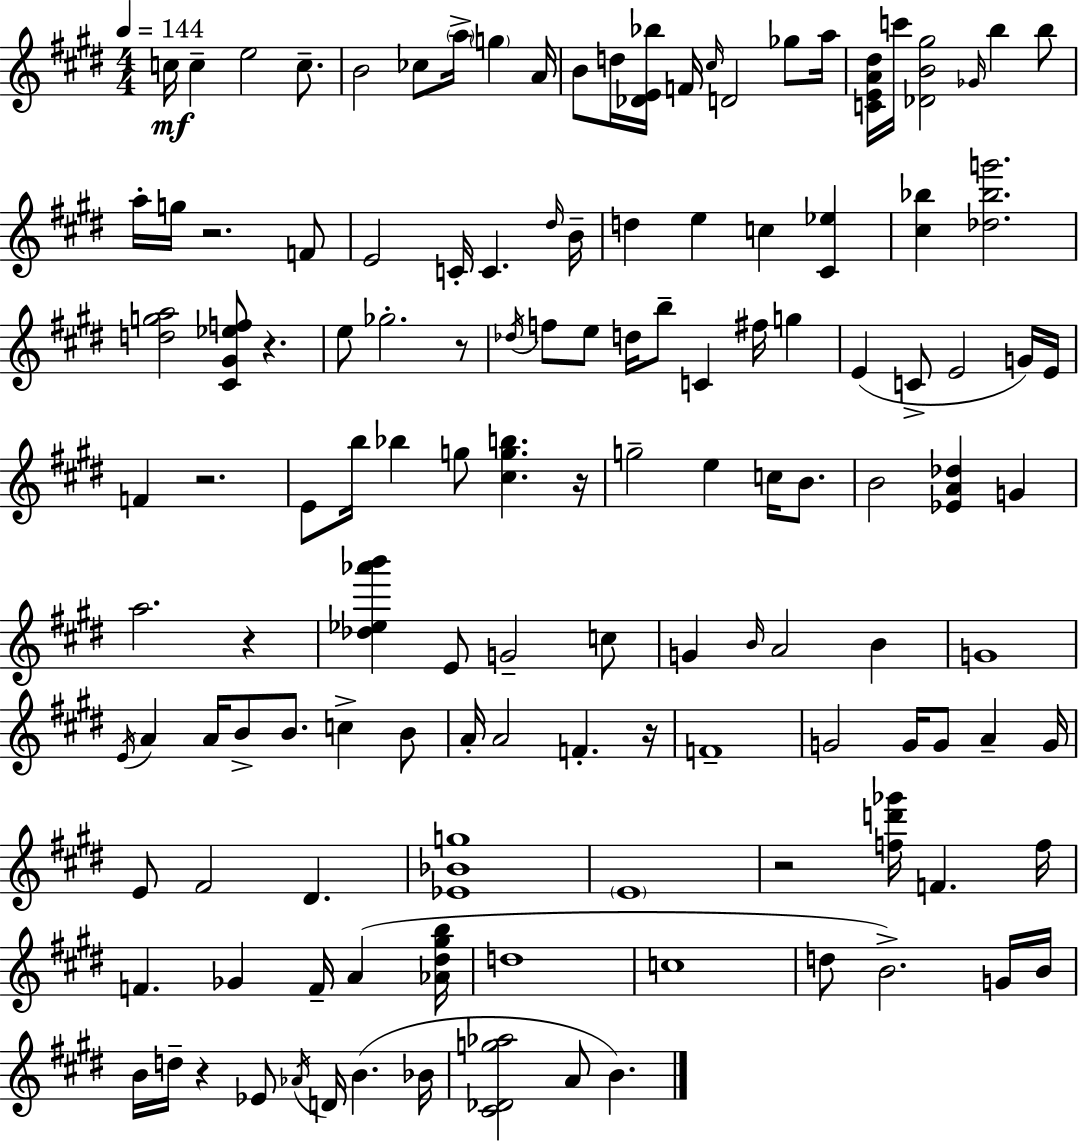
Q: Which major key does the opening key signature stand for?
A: E major